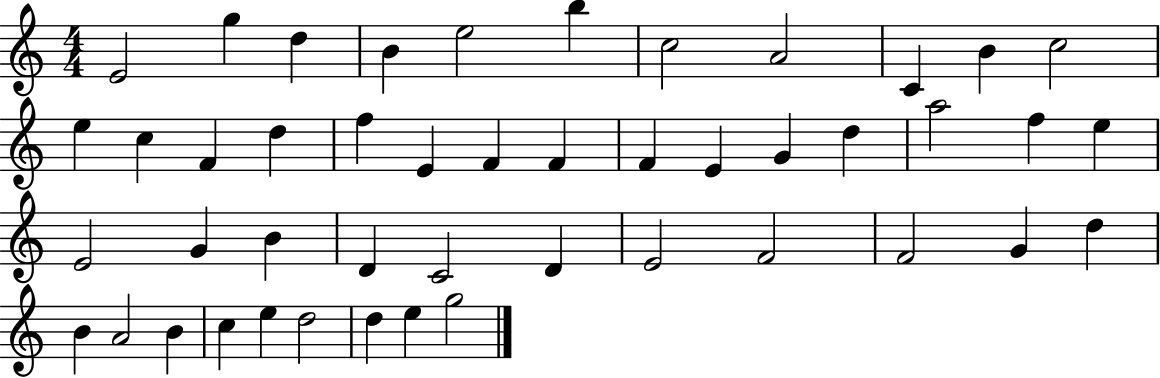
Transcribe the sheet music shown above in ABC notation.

X:1
T:
M:4/4
L:1/8
K:C
E4 g2 d2 | B2 e4 b2 | c4 A4 | C2 B2 c4 |
e2 c2 F2 d2 | f2 E2 F2 F2 | F2 E2 G2 d2 | a4 f2 e2 |
E4 G2 B2 | D2 C4 D2 | E4 F4 | F4 G2 d2 |
B2 A4 B2 | c2 e2 d4 | d2 e2 g4 |]